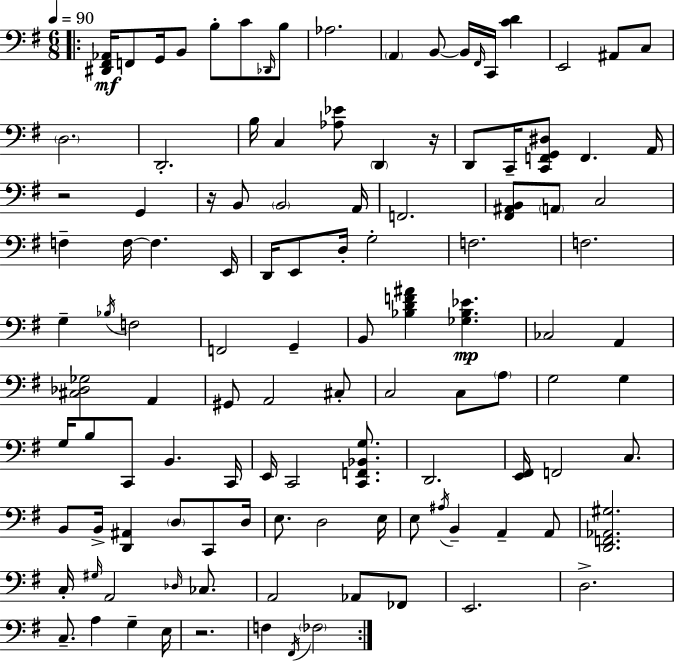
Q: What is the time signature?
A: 6/8